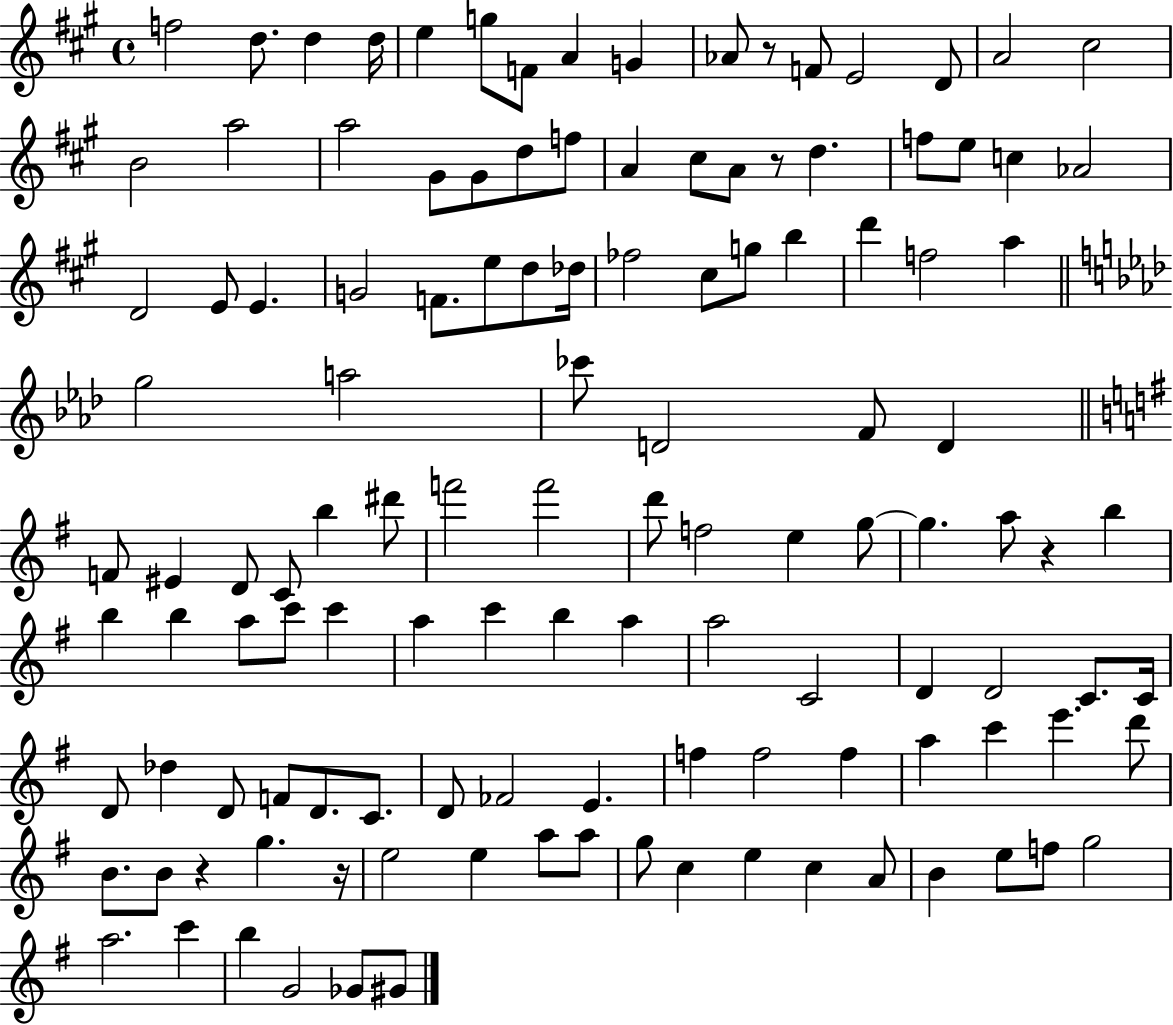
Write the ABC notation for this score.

X:1
T:
M:C
L:1/8
K:A
=f4 d3/2 d2 d/2 | e2 =g =F A2 =G2 | _A z =F E4 D | A4 c4 |
B4 a4 | a4 G G d =f | A2 c A z d3 | =f e =c2 _A4 |
D4 E E3 | =G4 =F3/2 e d _d/2 | _f4 c =g b2 | d'2 =f4 a2 ||
K:Ab
g4 =a4 | _c' =D4 F =D2 ||
K:Em
=F ^E2 D C b2 ^d' | =f'4 =f'4 | d' =f4 e2 g- | g3 a z2 b2 |
b2 b2 a c' c'2 | a2 c'2 b2 a2 | a4 C4 | D2 D4 C3/2 C/2 |
D _d2 =D =F =D3/2 C3/2 | D _F4 E3 | =f2 =f4 =f2 | a2 c'2 e'3 d' |
B3/2 B z2 g3 z/2 | e4 e2 a a | g c2 e2 c2 A | B2 e =f g4 |
a6 c'2 | b2 G4 _G ^G |]